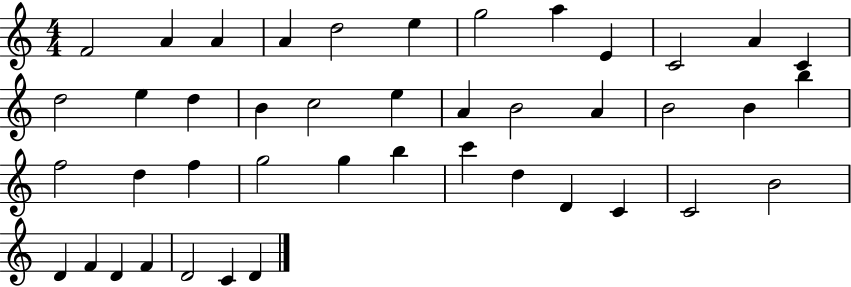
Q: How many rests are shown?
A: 0